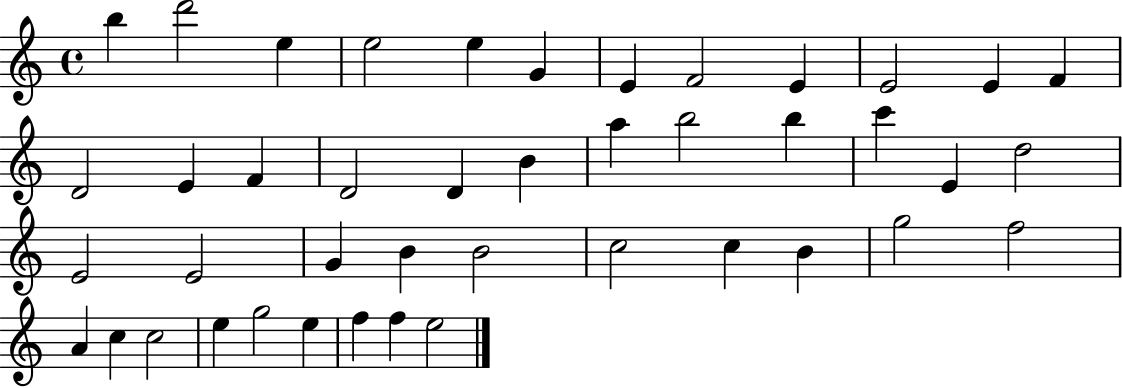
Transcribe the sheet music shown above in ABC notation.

X:1
T:
M:C
L:1/8
K:C
b2 d'4 e2 | e4 e2 G2 | E2 F4 E2 | E4 E2 F2 |
D4 E2 F2 | D4 D2 B2 | a2 b4 b2 | c'2 E2 d4 |
E4 E4 | G2 B2 B4 | c4 c2 B2 | g4 f4 |
A2 c2 c4 | e2 g4 e2 | f2 f2 e4 |]